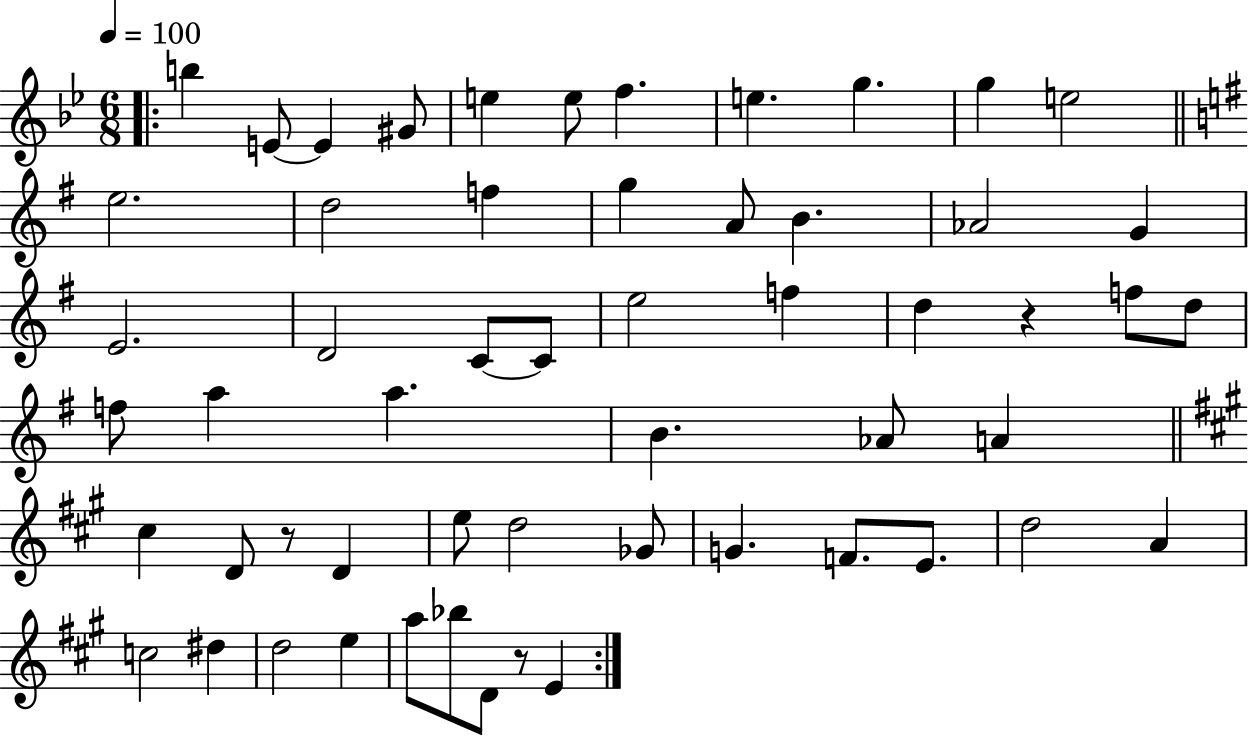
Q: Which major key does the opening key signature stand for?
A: Bb major